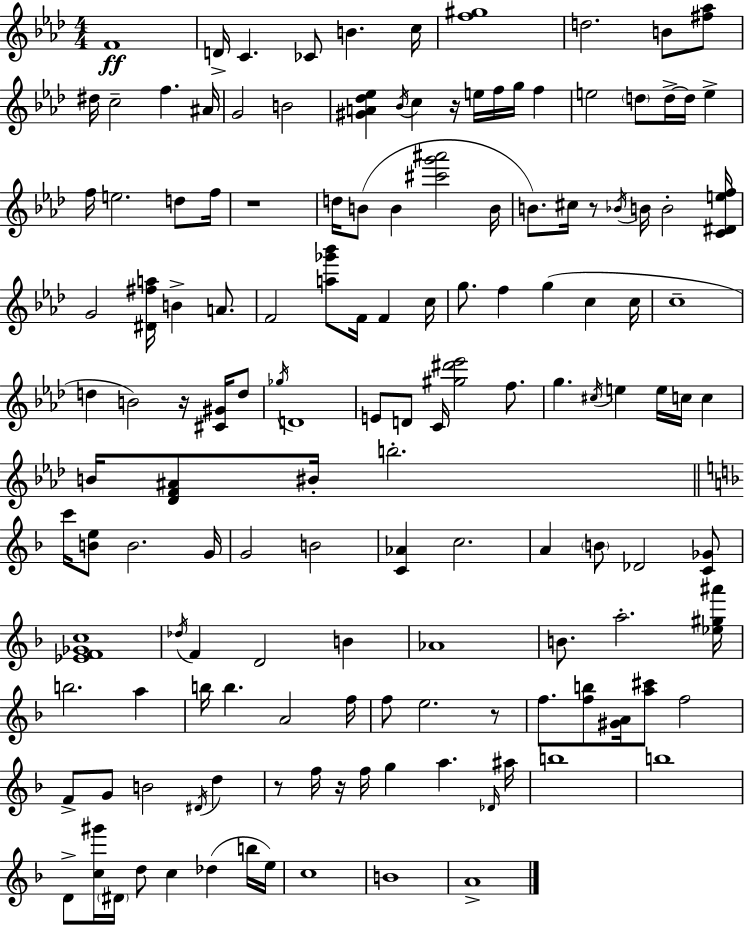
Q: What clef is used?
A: treble